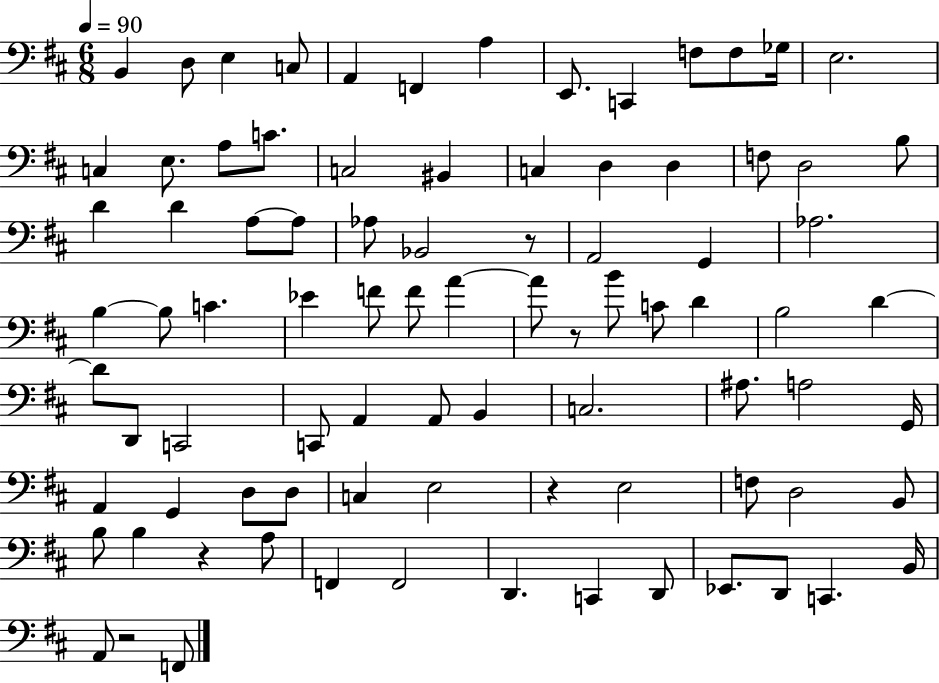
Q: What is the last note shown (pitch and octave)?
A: F2